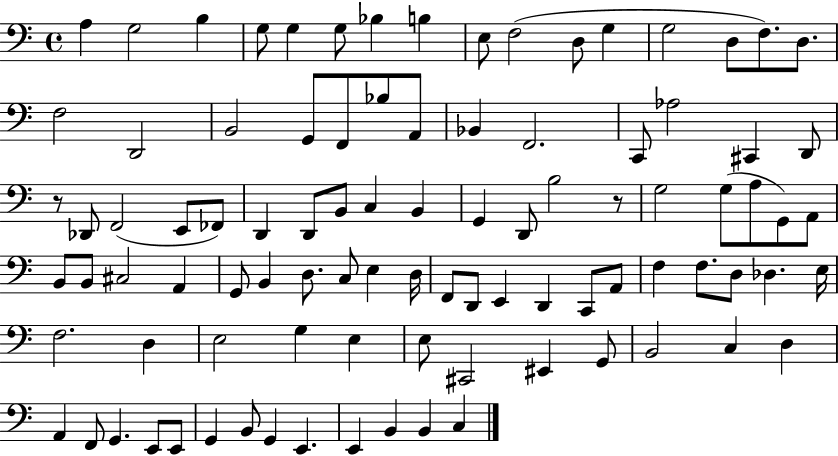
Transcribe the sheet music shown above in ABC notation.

X:1
T:
M:C
L:1/8
K:C clef=bass
A,2 G,4 B,2 | G, G,2 G, _B,2 =B,2 | E, (F,4 D, G,2 | G,4 D, F,3/2) D,3/2 |
F,4 D,,4 | B,,4 G,, F,, _B, A,, | _B,,2 F,,6 | C,, _A,4 ^C,,2 D,, |
z _D,, (F,,4 E,, _F,,) | D,,2 D,, B,, C,2 B,,2 | G,,2 D,, B,4 z | G,4 (G, A, G,,) A,, |
B,, B,, ^C,4 A,,2 | G,, B,,2 D,3/2 C, E,2 D,/2 | F,, D,, E,,2 D,,2 C,, A,, | F,2 F,3/2 D, _D,3 E,/2 |
F,6 D,2 | E,4 G,2 E,2 | E, ^C,,4 ^E,,2 G,, | B,,4 C,2 D,2 |
A,,2 F,, G,,3 E,, E,, | G,,2 B,, G,,2 E,,3 | E,,2 B,,2 B,,2 C,2 |]